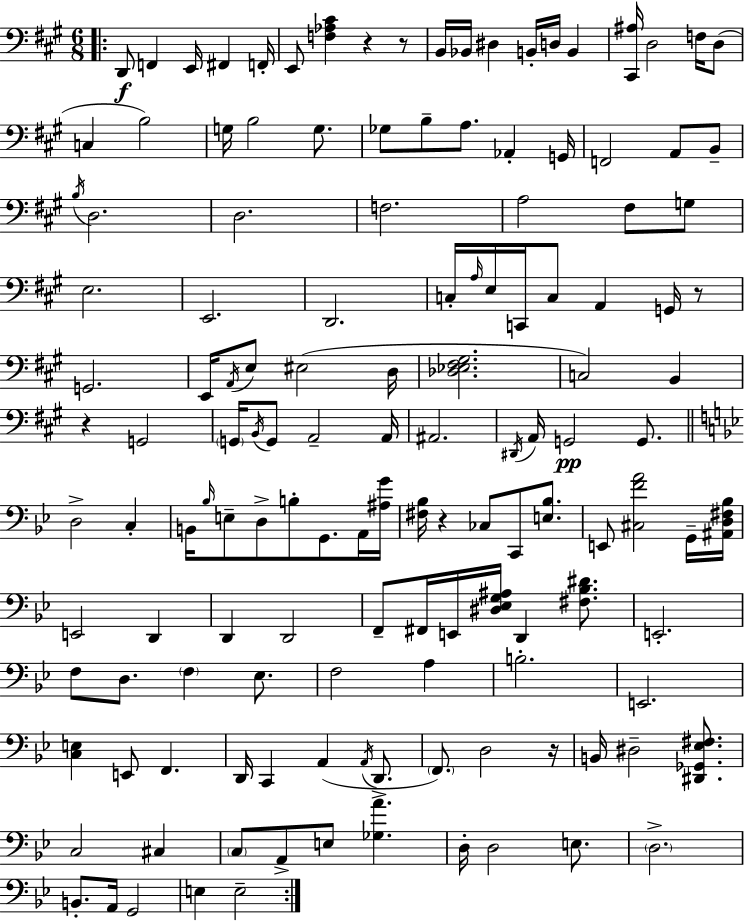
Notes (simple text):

D2/e F2/q E2/s F#2/q F2/s E2/e [F3,Ab3,C#4]/q R/q R/e B2/s Bb2/s D#3/q B2/s D3/s B2/q [C#2,A#3]/s D3/h F3/s D3/e C3/q B3/h G3/s B3/h G3/e. Gb3/e B3/e A3/e. Ab2/q G2/s F2/h A2/e B2/e {B3/s} D3/h. D3/h. F3/h. A3/h F#3/e G3/e E3/h. E2/h. D2/h. C3/s {A3/s} E3/s C2/s C3/e A2/q G2/s R/e G2/h. E2/s {A2/s} E3/e E#3/h D3/s [Db3,Eb3,F#3,G#3]/h. C3/h B2/q R/q G2/h G2/s {B2/s} G2/e A2/h A2/s A#2/h. {D#2/s} A2/s G2/h G2/e. D3/h C3/q B2/s {Bb3/s} E3/e D3/e B3/e G2/e. A2/s [A#3,G4]/s [F#3,Bb3]/s R/q Cb3/e C2/e [E3,Bb3]/e. E2/e [C#3,F4,A4]/h G2/s [A#2,D3,F#3,Bb3]/s E2/h D2/q D2/q D2/h F2/e F#2/s E2/s [D#3,Eb3,G3,A#3]/s D2/q [F#3,Bb3,D#4]/e. E2/h. F3/e D3/e. F3/q Eb3/e. F3/h A3/q B3/h. E2/h. [C3,E3]/q E2/e F2/q. D2/s C2/q A2/q {A2/s} D2/e. F2/e. D3/h R/s B2/s D#3/h [D#2,Gb2,Eb3,F#3]/e. C3/h C#3/q C3/e A2/e E3/e [Gb3,A4]/q. D3/s D3/h E3/e. D3/h. B2/e. A2/s G2/h E3/q E3/h